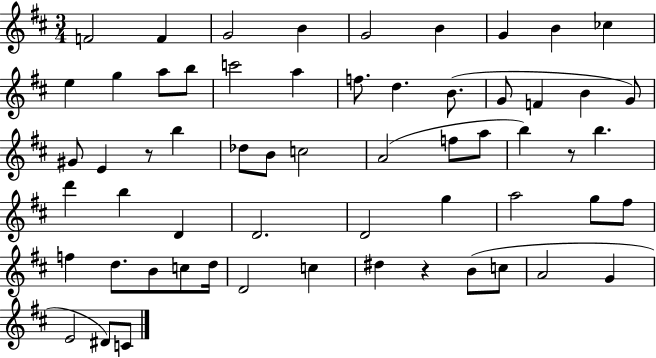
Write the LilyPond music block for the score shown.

{
  \clef treble
  \numericTimeSignature
  \time 3/4
  \key d \major
  f'2 f'4 | g'2 b'4 | g'2 b'4 | g'4 b'4 ces''4 | \break e''4 g''4 a''8 b''8 | c'''2 a''4 | f''8. d''4. b'8.( | g'8 f'4 b'4 g'8) | \break gis'8 e'4 r8 b''4 | des''8 b'8 c''2 | a'2( f''8 a''8 | b''4) r8 b''4. | \break d'''4 b''4 d'4 | d'2. | d'2 g''4 | a''2 g''8 fis''8 | \break f''4 d''8. b'8 c''8 d''16 | d'2 c''4 | dis''4 r4 b'8( c''8 | a'2 g'4 | \break e'2 dis'8) c'8 | \bar "|."
}